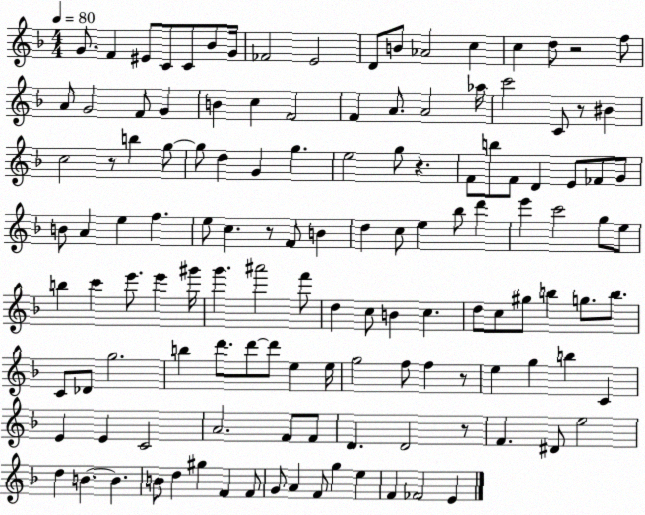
X:1
T:
M:4/4
L:1/8
Q:1/4=80
K:F
G3/2 F2 ^E C C B G/2 | _F4 E4 | D =B _A4 c2 | c2 d z4 f |
A G4 F G2 | =B2 c2 F4 | F2 A3/2 A4 _a/2 | c'4 C z ^B2 |
c4 z =b2 g- | g d2 G2 g3 | e4 g z3 | F =b F D2 E _F G |
=B A2 e2 f3 | e c3 z F =B2 | d2 c e2 b d'2 | e'2 c'4 g e |
=b2 c'2 e'3/2 e'2 ^g'/2 | g'3 ^a'4 f' | d2 c =B2 c3 | d c ^g =b2 =g3/2 =b3/2 |
C _D g6 | =b2 d'3/2 d'- d' e2 e/2 | g4 f f2 z | e2 g2 =b2 C2 |
E2 E2 C4 | A6 F F | D3 D4 z | F3 ^D e4 |
d2 =B3- =B3 | =B d2 ^g2 F2 F | G A2 F g2 e2 | F2 _F4 E2 |]